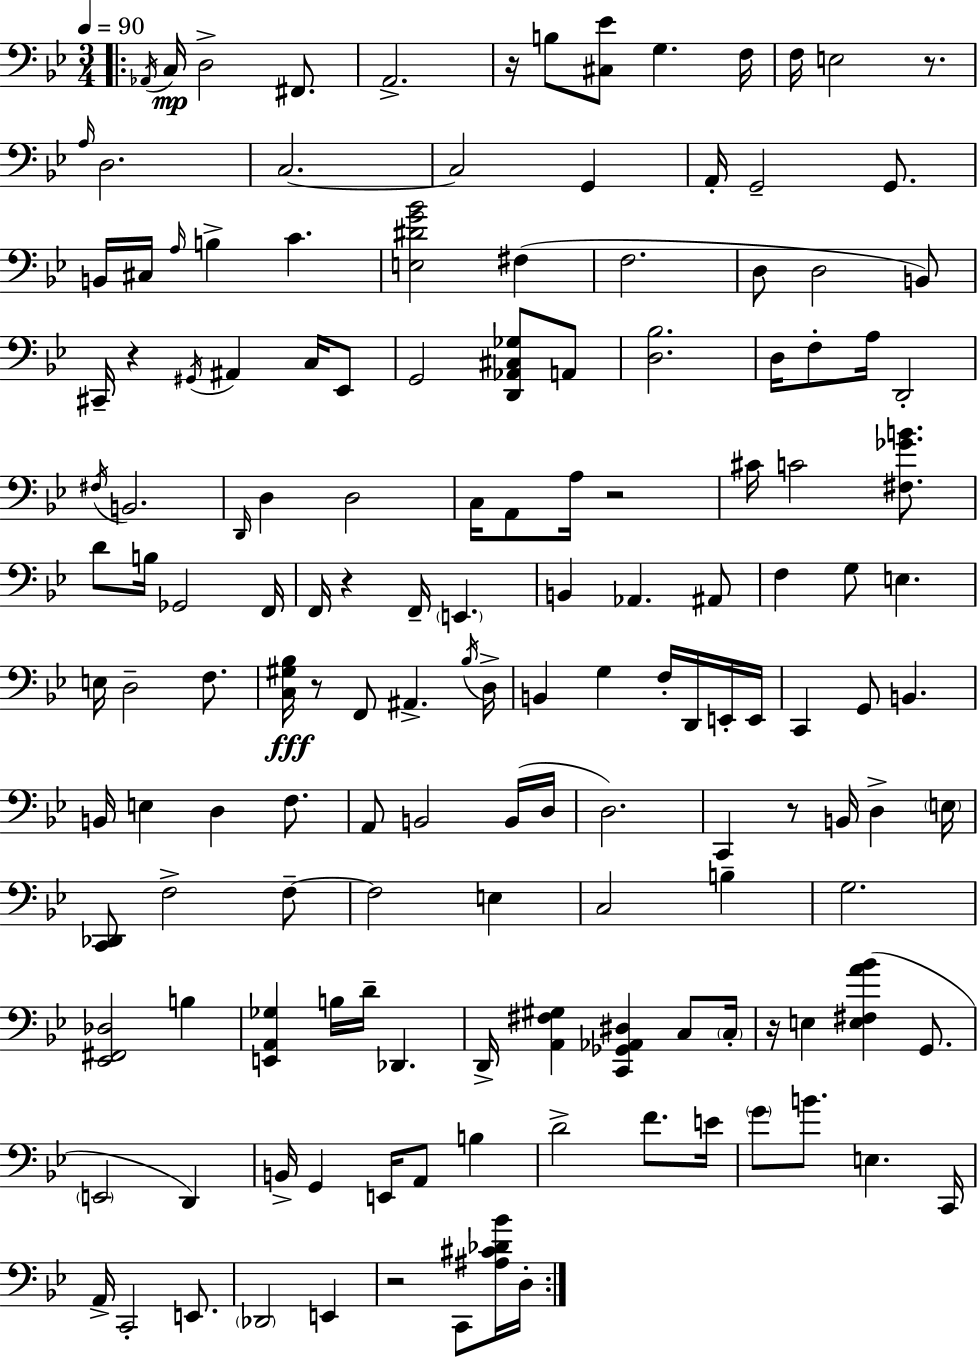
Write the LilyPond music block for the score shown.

{
  \clef bass
  \numericTimeSignature
  \time 3/4
  \key g \minor
  \tempo 4 = 90
  \repeat volta 2 { \bar ".|:" \acciaccatura { aes,16 }\mp c16 d2-> fis,8. | a,2.-> | r16 b8 <cis ees'>8 g4. f16 | f16 e2 r8. | \break \grace { a16 } d2. | c2.~ | c2 g,4 | a,16-. g,2-- g,8. | \break b,16 cis16 \grace { a16 } b4-> c'4. | <e dis' g' bes'>2 fis4( | f2. | d8 d2 b,8) | \break cis,16-- r4 \acciaccatura { gis,16 } ais,4 c16 ees,8 | g,2 <d, aes, cis ges>8 a,8 | <d bes>2. | d16 f8-. a16 d,2-. | \break \acciaccatura { fis16 } b,2. | \grace { d,16 } d4 d2 | c16 a,8 a16 r2 | cis'16 c'2 <fis ges' b'>8. | \break d'8 b16 ges,2 f,16 | f,16 r4 f,16-- \parenthesize e,4. | b,4 aes,4. ais,8 | f4 g8 e4. | \break e16 d2-- f8. | <c gis bes>16\fff r8 f,8 ais,4.-> \acciaccatura { bes16 } d16-> | b,4 g4 f16-. d,16 e,16-. e,16 | c,4 g,8 b,4. | \break b,16 e4 d4 f8. | a,8 b,2 b,16( d16 | d2.) | c,4 r8 b,16 d4-> \parenthesize e16 | \break <c, des,>8 f2-> f8--~ | f2 e4 | c2 b4-- | g2. | \break <ees, fis, des>2 b4 | <e, a, ges>4 b16 d'16-- des,4. | d,16-> <a, fis gis>4 <c, ges, aes, dis>4 c8 \parenthesize c16-. | r16 e4 <e fis a' bes'>4( g,8. | \break \parenthesize e,2 d,4) | b,16-> g,4 e,16 a,8 b4 | d'2-> f'8. e'16 | \parenthesize g'8 b'8. e4. c,16 | \break a,16-> c,2-. e,8. | \parenthesize des,2 e,4 | r2 c,8 <ais cis' des' bes'>16 d16-. | }
}